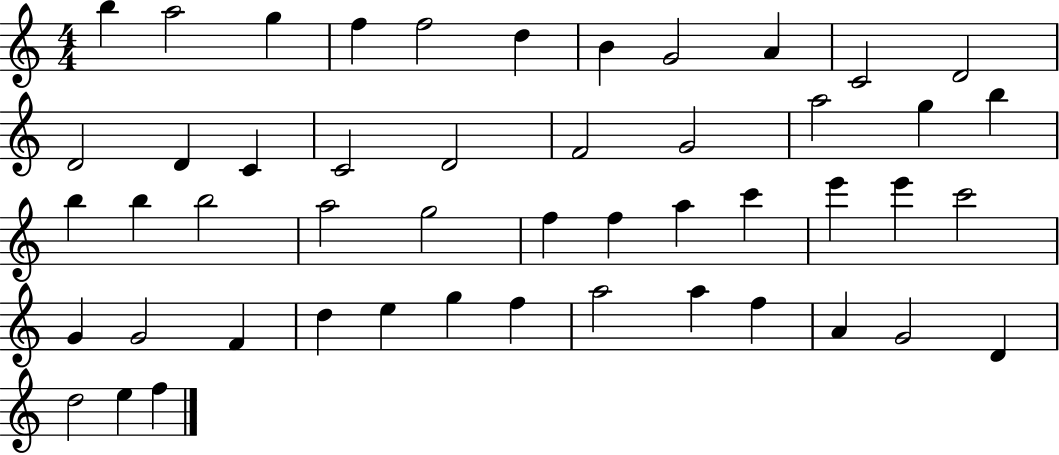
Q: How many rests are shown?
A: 0